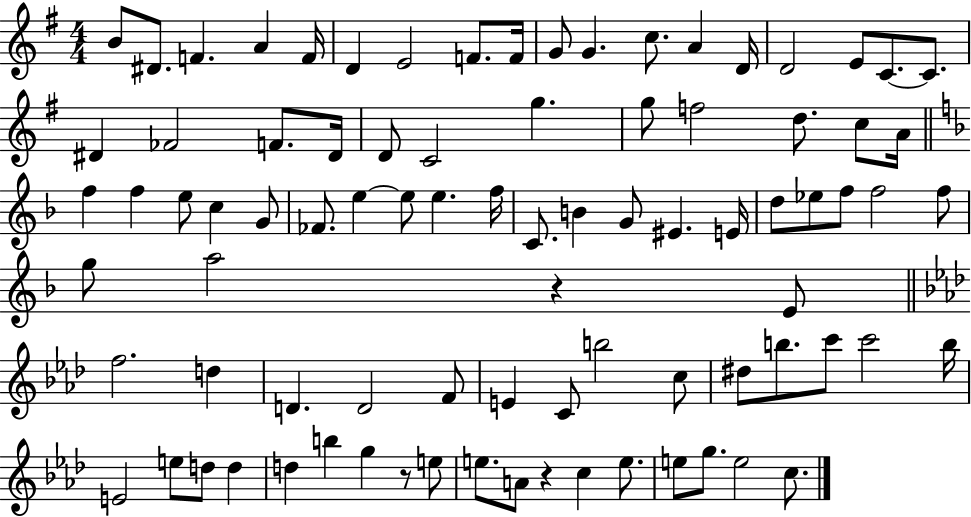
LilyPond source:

{
  \clef treble
  \numericTimeSignature
  \time 4/4
  \key g \major
  b'8 dis'8. f'4. a'4 f'16 | d'4 e'2 f'8. f'16 | g'8 g'4. c''8. a'4 d'16 | d'2 e'8 c'8.~ c'8. | \break dis'4 fes'2 f'8. dis'16 | d'8 c'2 g''4. | g''8 f''2 d''8. c''8 a'16 | \bar "||" \break \key f \major f''4 f''4 e''8 c''4 g'8 | fes'8. e''4~ e''8 e''4. f''16 | c'8. b'4 g'8 eis'4. e'16 | d''8 ees''8 f''8 f''2 f''8 | \break g''8 a''2 r4 e'8 | \bar "||" \break \key aes \major f''2. d''4 | d'4. d'2 f'8 | e'4 c'8 b''2 c''8 | dis''8 b''8. c'''8 c'''2 b''16 | \break e'2 e''8 d''8 d''4 | d''4 b''4 g''4 r8 e''8 | e''8. a'8 r4 c''4 e''8. | e''8 g''8. e''2 c''8. | \break \bar "|."
}